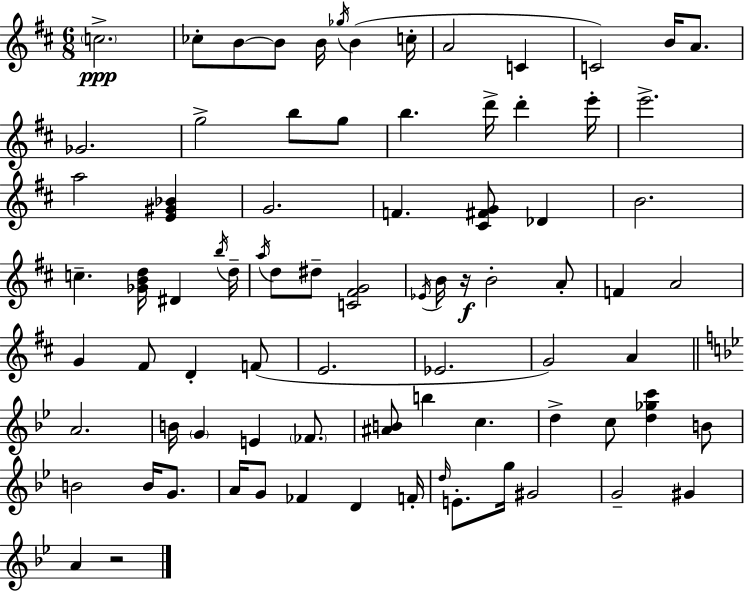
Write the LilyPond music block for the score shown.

{
  \clef treble
  \numericTimeSignature
  \time 6/8
  \key d \major
  \parenthesize c''2.->\ppp | ces''8-. b'8~ b'8 b'16 \acciaccatura { ges''16 } b'4( c''16-. | a'2 c'4 | c'2) b'16 a'8. | \break ges'2. | g''2-> b''8 g''8 | b''4. d'''16-> d'''4-. e'''16-. | e'''2.-> | \break a''2 <e' gis' bes'>4 | g'2. | f'4. <cis' fis' g'>8 des'4 | b'2. | \break c''4.-- <ges' b' d''>16 dis'4 \acciaccatura { b''16 } d''16-- | \acciaccatura { a''16 } d''8 dis''8-- <c' fis' g'>2 | \acciaccatura { ees'16 } b'16 r16\f b'2-. a'8-. | f'4 a'2 | \break g'4 fis'8 d'4-. f'8( | e'2. | ees'2. | g'2) a'4 | \break \bar "||" \break \key bes \major a'2. | b'16 \parenthesize g'4 e'4 \parenthesize fes'8. | <ais' b'>8 b''4 c''4. | d''4-> c''8 <d'' ges'' c'''>4 b'8 | \break b'2 b'16 g'8. | a'16 g'8 fes'4 d'4 f'16-. | \grace { d''16 } e'8.-. g''16 gis'2 | g'2-- gis'4 | \break a'4 r2 | \bar "|."
}